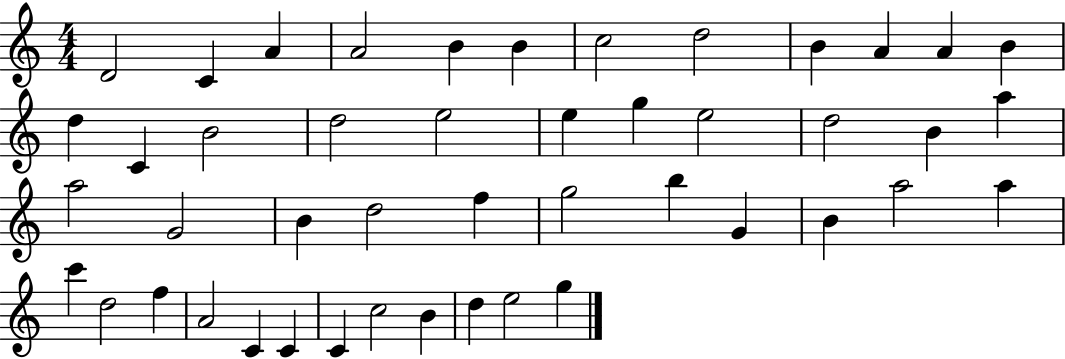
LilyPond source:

{
  \clef treble
  \numericTimeSignature
  \time 4/4
  \key c \major
  d'2 c'4 a'4 | a'2 b'4 b'4 | c''2 d''2 | b'4 a'4 a'4 b'4 | \break d''4 c'4 b'2 | d''2 e''2 | e''4 g''4 e''2 | d''2 b'4 a''4 | \break a''2 g'2 | b'4 d''2 f''4 | g''2 b''4 g'4 | b'4 a''2 a''4 | \break c'''4 d''2 f''4 | a'2 c'4 c'4 | c'4 c''2 b'4 | d''4 e''2 g''4 | \break \bar "|."
}